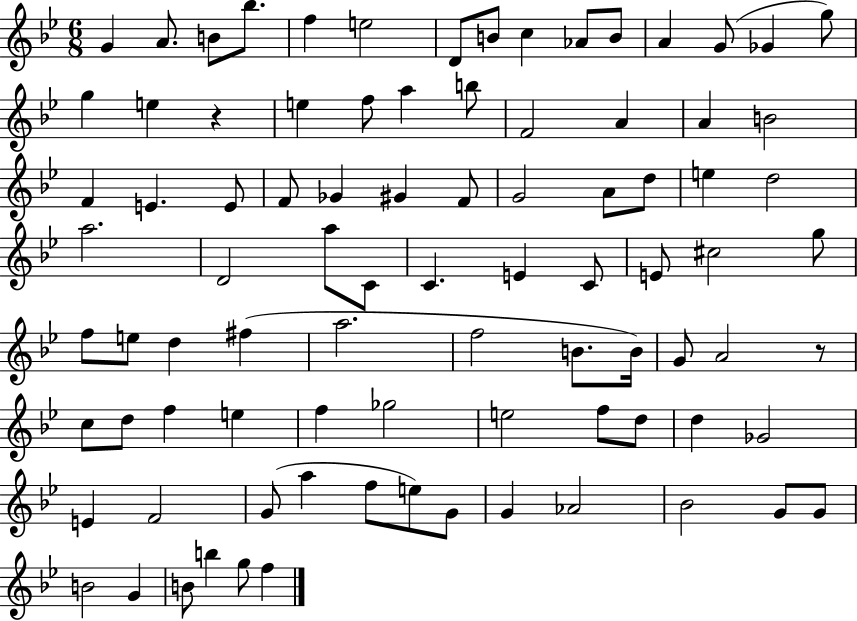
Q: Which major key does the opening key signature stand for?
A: Bb major